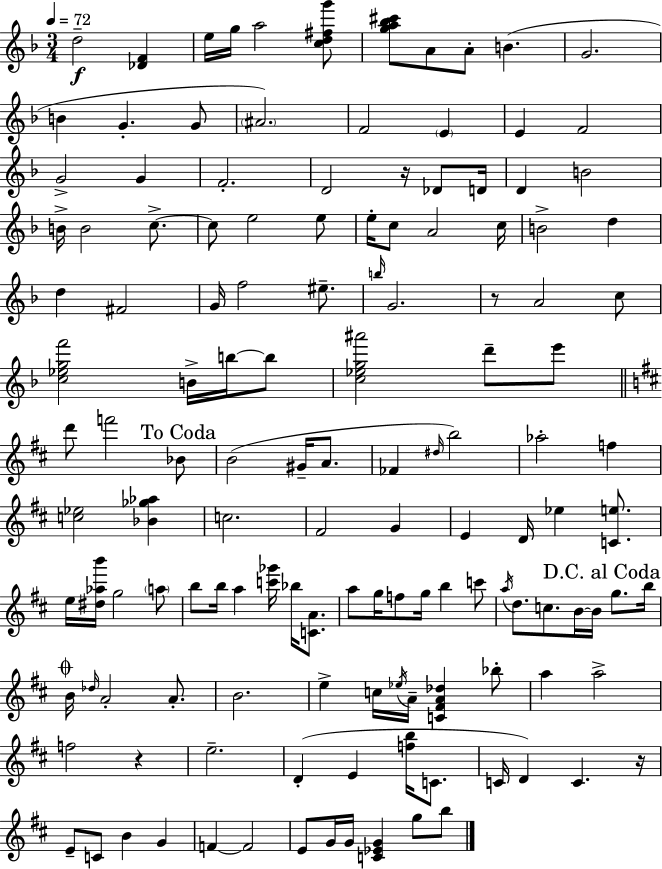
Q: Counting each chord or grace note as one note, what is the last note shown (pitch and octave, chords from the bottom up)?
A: B5